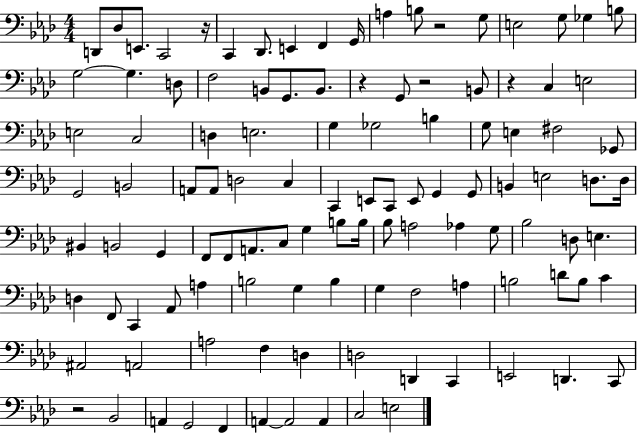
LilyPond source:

{
  \clef bass
  \numericTimeSignature
  \time 4/4
  \key aes \major
  d,8 des8 e,8. c,2 r16 | c,4 des,8. e,4 f,4 g,16 | a4 b8 r2 g8 | e2 g8 ges4 b8 | \break g2~ g4. d8 | f2 b,8 g,8. b,8. | r4 g,8 r2 b,8 | r4 c4 e2 | \break e2 c2 | d4 e2. | g4 ges2 b4 | g8 e4 fis2 ges,8 | \break g,2 b,2 | a,8 a,8 d2 c4 | c,4 e,8 c,8 e,8 g,4 g,8 | b,4 e2 d8. d16 | \break bis,4 b,2 g,4 | f,8 f,8 a,8. c8 g4 b8 b16 | bes8 a2 aes4 g8 | bes2 d8 e4. | \break d4 f,8 c,4 aes,8 a4 | b2 g4 b4 | g4 f2 a4 | b2 d'8 b8 c'4 | \break ais,2 a,2 | a2 f4 d4 | d2 d,4 c,4 | e,2 d,4. c,8 | \break r2 bes,2 | a,4 g,2 f,4 | a,4~ a,2 a,4 | c2 e2 | \break \bar "|."
}